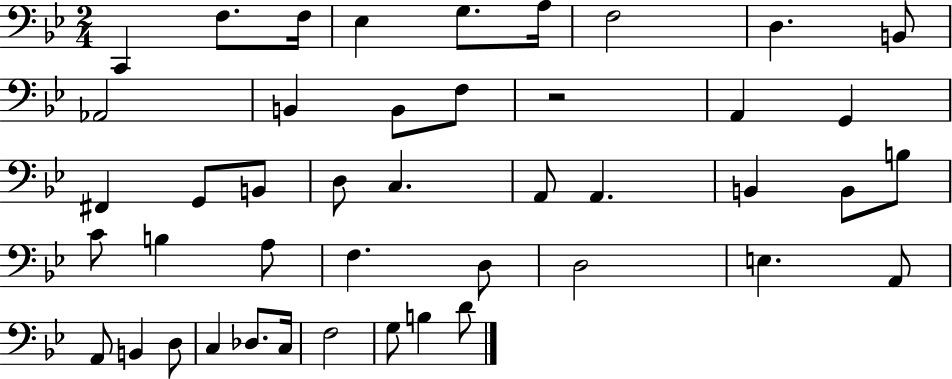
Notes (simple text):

C2/q F3/e. F3/s Eb3/q G3/e. A3/s F3/h D3/q. B2/e Ab2/h B2/q B2/e F3/e R/h A2/q G2/q F#2/q G2/e B2/e D3/e C3/q. A2/e A2/q. B2/q B2/e B3/e C4/e B3/q A3/e F3/q. D3/e D3/h E3/q. A2/e A2/e B2/q D3/e C3/q Db3/e. C3/s F3/h G3/e B3/q D4/e